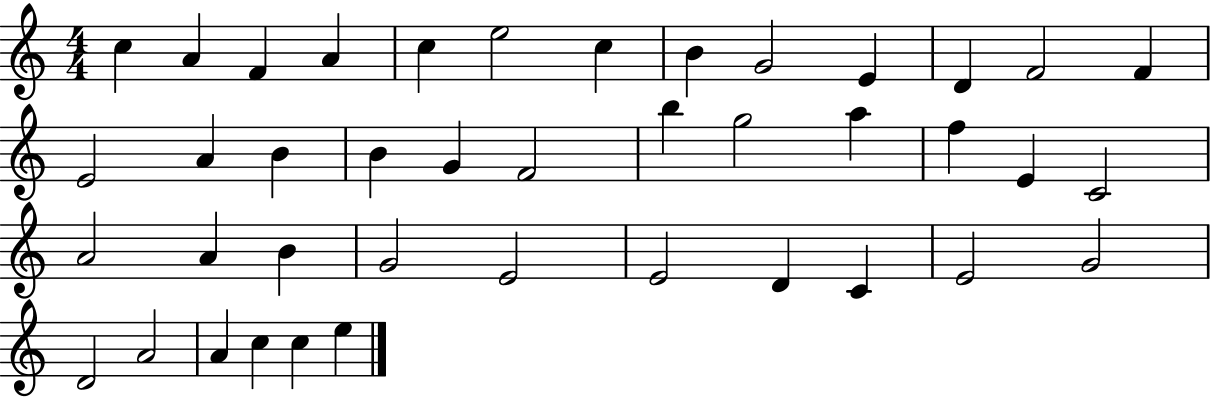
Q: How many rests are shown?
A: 0